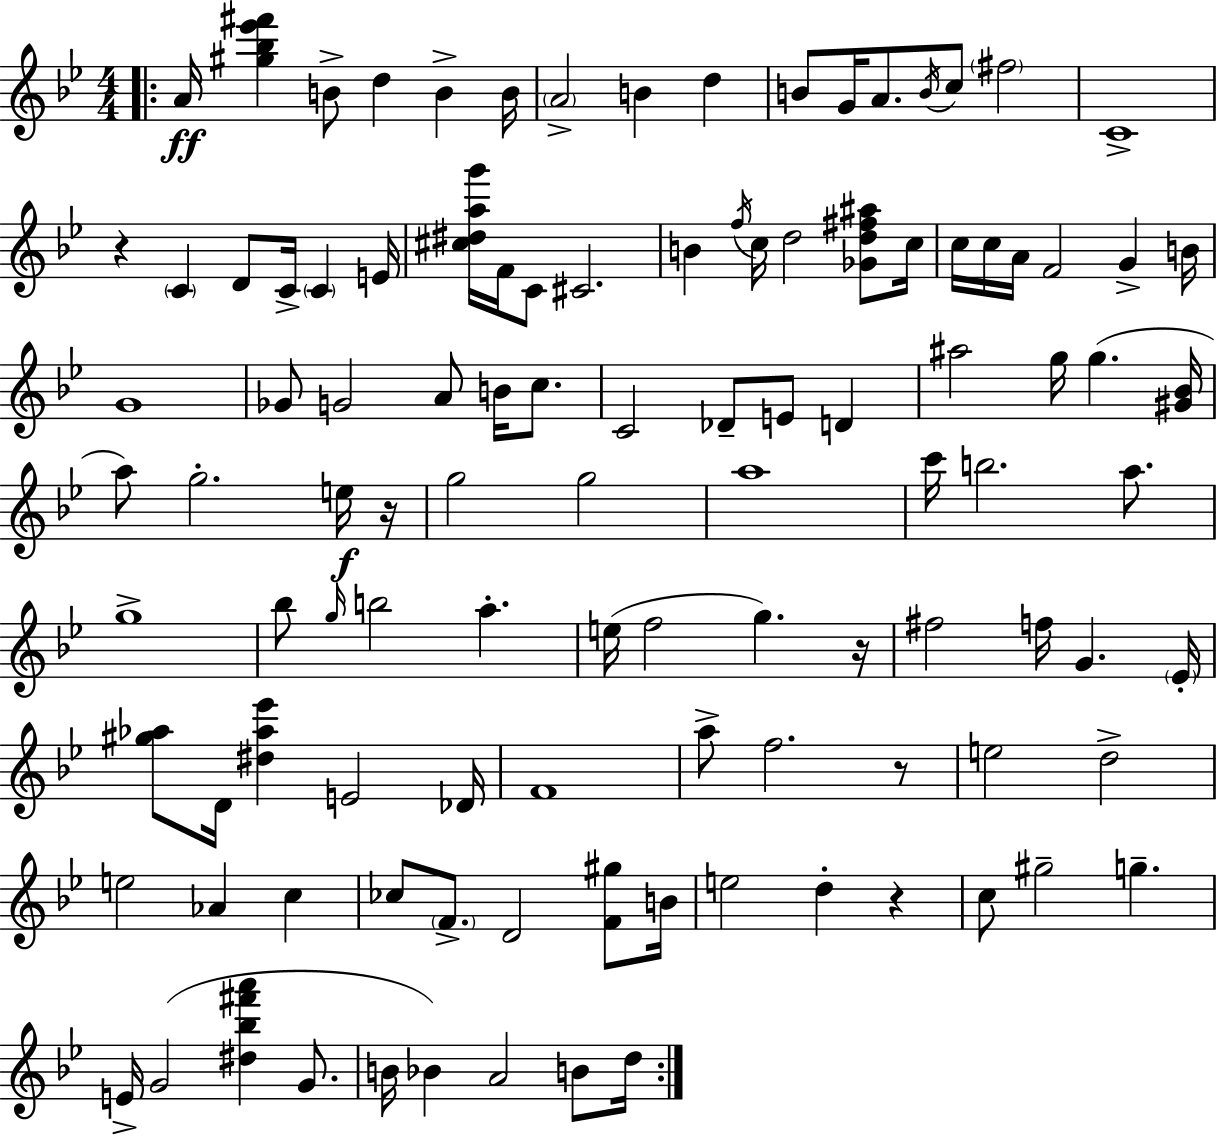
{
  \clef treble
  \numericTimeSignature
  \time 4/4
  \key bes \major
  \repeat volta 2 { \bar ".|:" a'16\ff <gis'' bes'' ees''' fis'''>4 b'8-> d''4 b'4-> b'16 | \parenthesize a'2-> b'4 d''4 | b'8 g'16 a'8. \acciaccatura { b'16 } c''8 \parenthesize fis''2 | c'1-> | \break r4 \parenthesize c'4 d'8 c'16-> \parenthesize c'4 e'16 | <cis'' dis'' a'' g'''>16 f'16 c'8 cis'2. | b'4 \acciaccatura { f''16 } c''16 d''2 <ges' d'' fis'' ais''>8 c''16 | c''16 c''16 a'16 f'2 g'4-> b'16 | \break g'1 | ges'8 g'2 a'8 b'16 c''8. | c'2 des'8-- e'8 d'4 | ais''2 g''16 g''4.( <gis' bes'>16 | \break a''8) g''2.-. e''16\f r16 | g''2 g''2 | a''1 | c'''16 b''2. a''8. | \break g''1-> | bes''8 \grace { g''16 } b''2 a''4.-. | e''16( f''2 g''4.) r16 | fis''2 f''16 g'4. \parenthesize ees'16-. | \break <gis'' aes''>8 d'16 <dis'' aes'' ees'''>4 e'2 des'16 | f'1 | a''8-> f''2. r8 | e''2 d''2-> | \break e''2 aes'4 c''4 | ces''8 \parenthesize f'8.-> d'2 <f' gis''>8 b'16 | e''2 d''4-. r4 | c''8 gis''2-- g''4.-- | \break e'16-> g'2( <dis'' bes'' fis''' a'''>4 g'8. | b'16 bes'4) a'2 b'8 d''16 | }
}